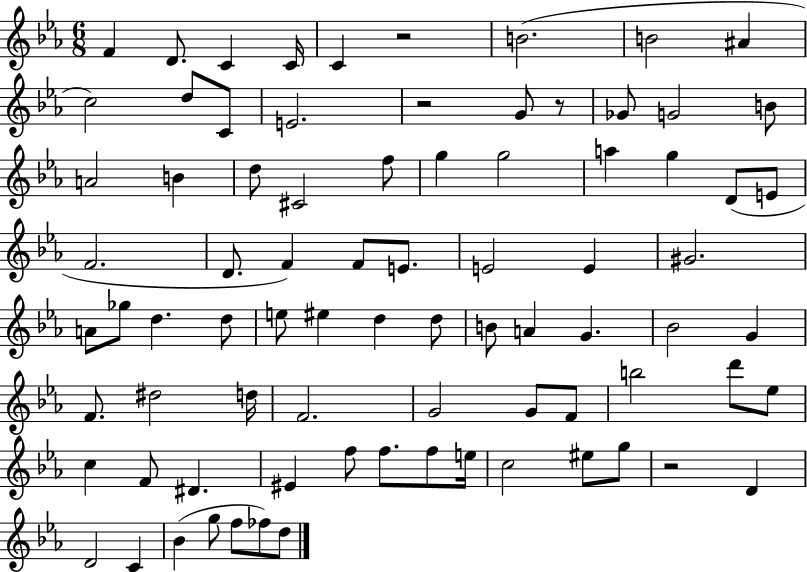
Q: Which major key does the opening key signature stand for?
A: Eb major